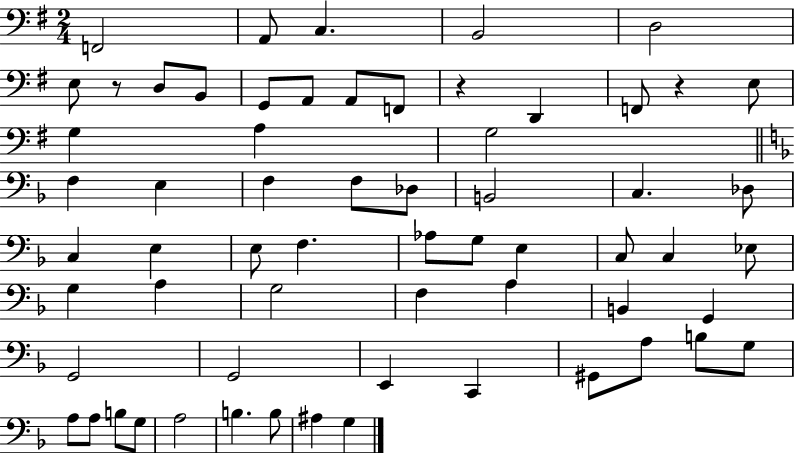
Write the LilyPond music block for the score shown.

{
  \clef bass
  \numericTimeSignature
  \time 2/4
  \key g \major
  f,2 | a,8 c4. | b,2 | d2 | \break e8 r8 d8 b,8 | g,8 a,8 a,8 f,8 | r4 d,4 | f,8 r4 e8 | \break g4 a4 | g2 | \bar "||" \break \key f \major f4 e4 | f4 f8 des8 | b,2 | c4. des8 | \break c4 e4 | e8 f4. | aes8 g8 e4 | c8 c4 ees8 | \break g4 a4 | g2 | f4 a4 | b,4 g,4 | \break g,2 | g,2 | e,4 c,4 | gis,8 a8 b8 g8 | \break a8 a8 b8 g8 | a2 | b4. b8 | ais4 g4 | \break \bar "|."
}